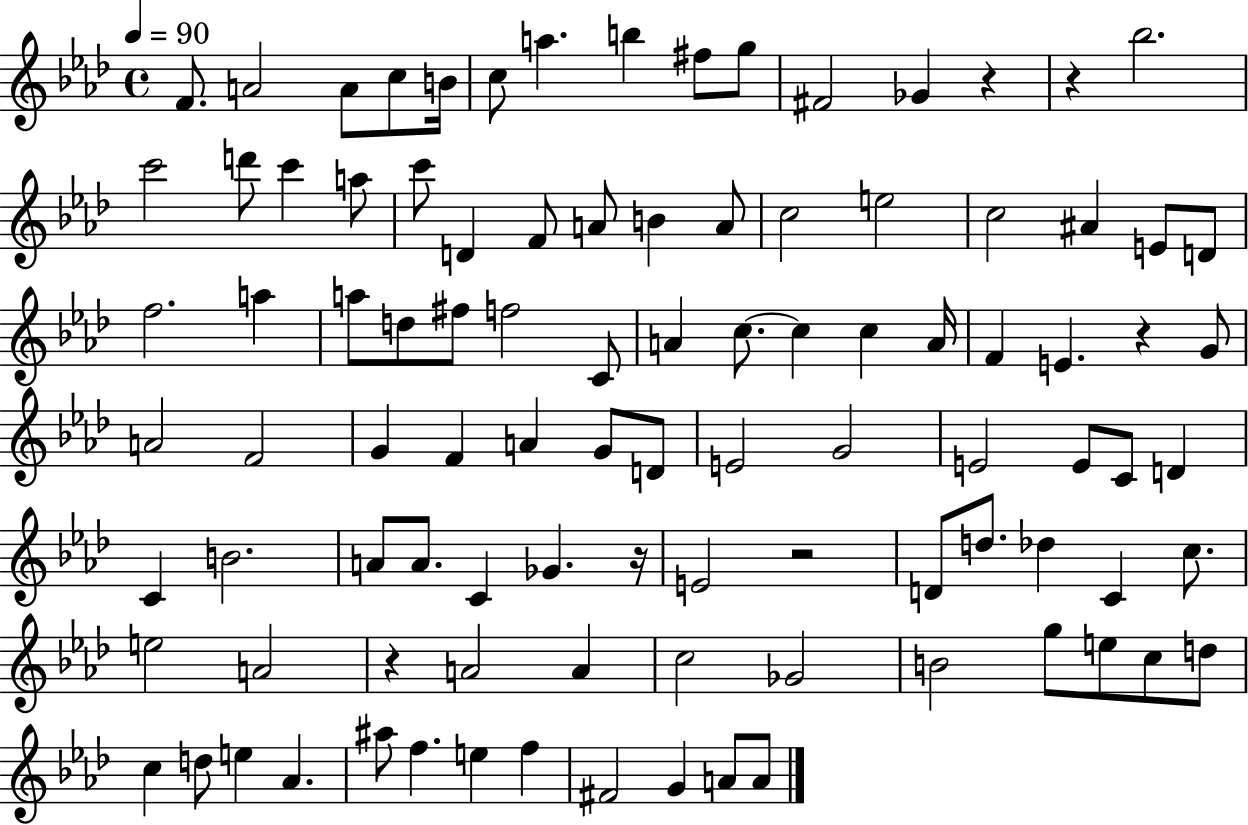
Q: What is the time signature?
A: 4/4